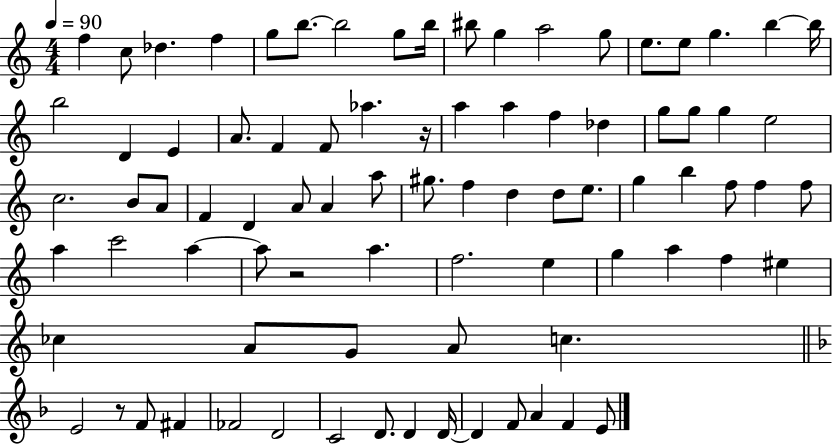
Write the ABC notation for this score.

X:1
T:
M:4/4
L:1/8
Q:1/4=90
K:C
f2 c _d3 f2 | g b3/2- b4 g b/2 | ^b g2 a4 g | e3/2 e g3 b2- b/2 |
b4 D2 E2 | A3/2 F2 F _a3 z/2 | a2 a2 f2 _d2 | g g g2 e4 |
c6 B A | F2 D2 A A2 a | ^g3/2 f2 d2 d e3/2 | g2 b2 f f2 f |
a2 c'4 a2- | a z4 a3 | f6 e2 | g2 a2 f2 ^e2 |
_c2 A G A =c3 ||
K:Dm
E4 z F ^F2 | _F4 D4 | C4 D3/2 D2 D/2- | D2 F A2 F2 E |]